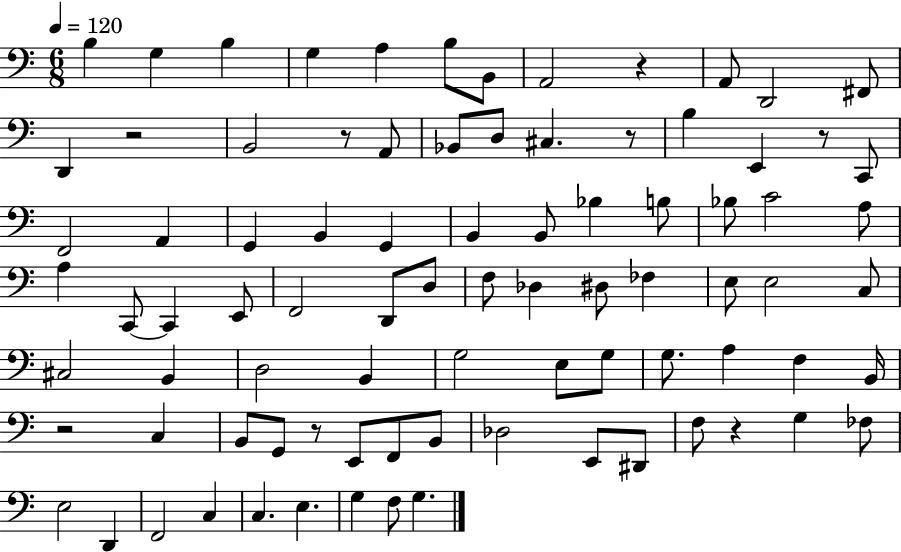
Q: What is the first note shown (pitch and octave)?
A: B3